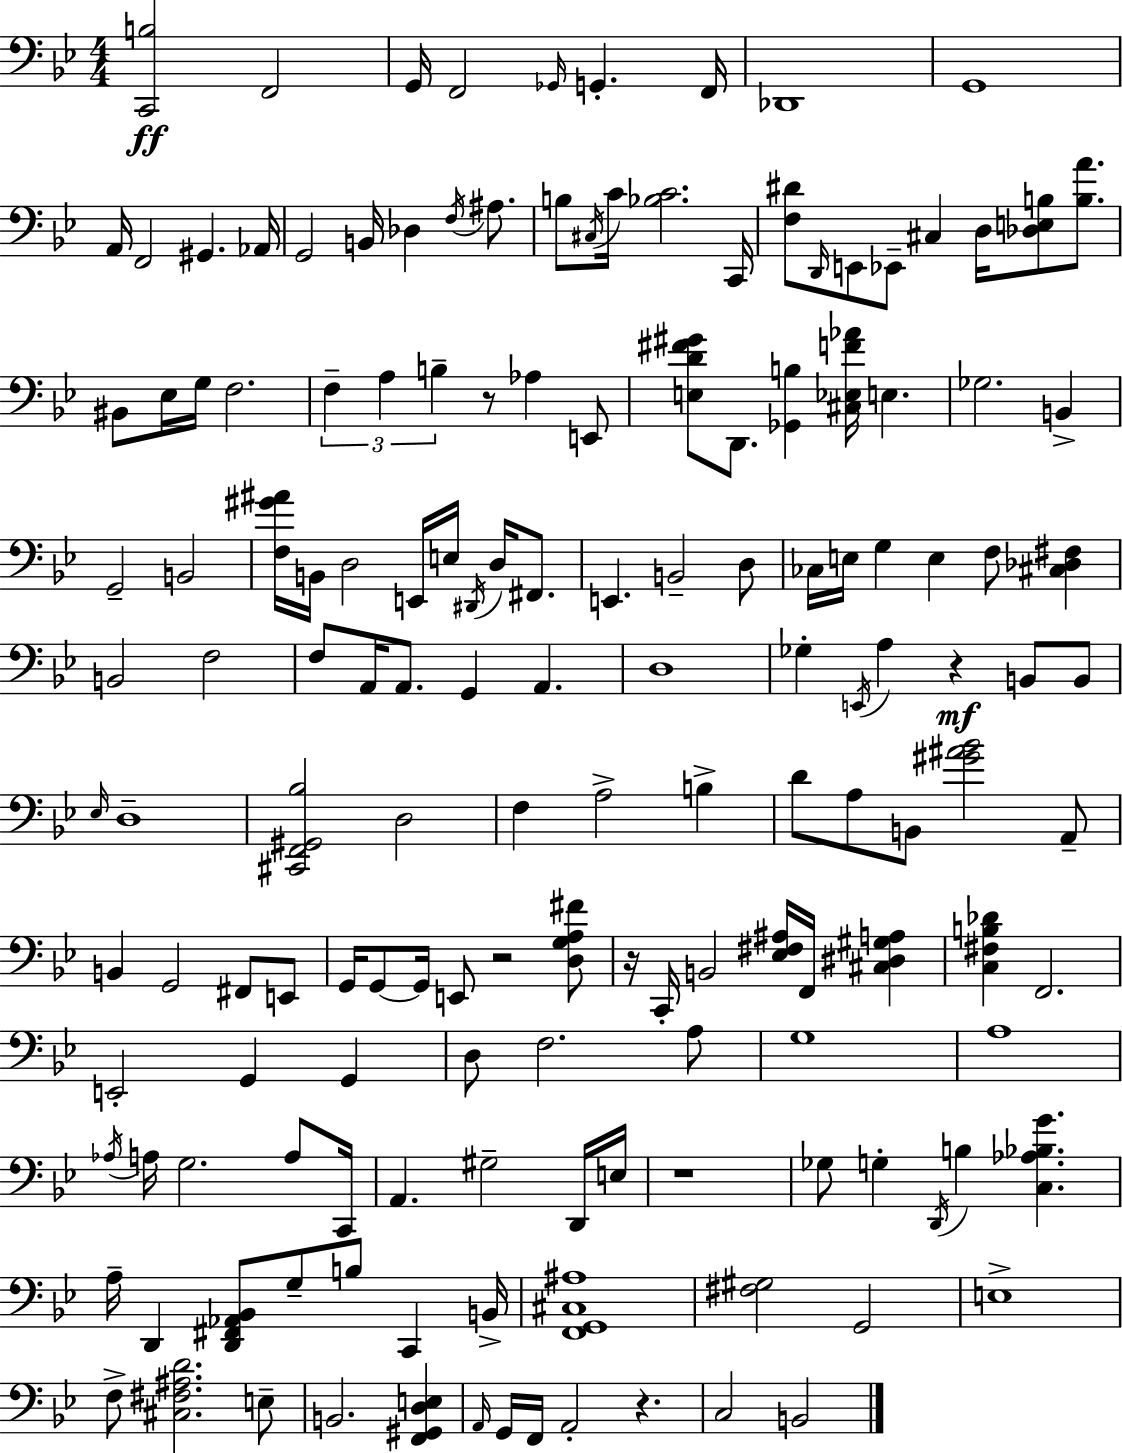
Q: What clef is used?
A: bass